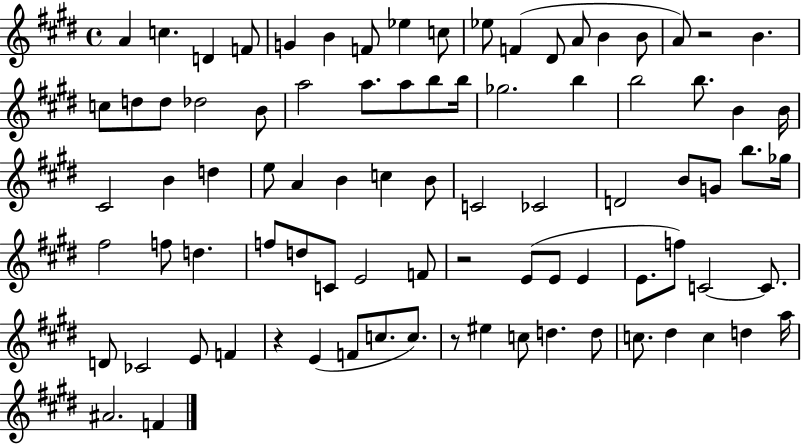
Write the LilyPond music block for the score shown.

{
  \clef treble
  \time 4/4
  \defaultTimeSignature
  \key e \major
  a'4 c''4. d'4 f'8 | g'4 b'4 f'8 ees''4 c''8 | ees''8 f'4( dis'8 a'8 b'4 b'8 | a'8) r2 b'4. | \break c''8 d''8 d''8 des''2 b'8 | a''2 a''8. a''8 b''8 b''16 | ges''2. b''4 | b''2 b''8. b'4 b'16 | \break cis'2 b'4 d''4 | e''8 a'4 b'4 c''4 b'8 | c'2 ces'2 | d'2 b'8 g'8 b''8. ges''16 | \break fis''2 f''8 d''4. | f''8 d''8 c'8 e'2 f'8 | r2 e'8( e'8 e'4 | e'8. f''8) c'2~ c'8. | \break d'8 ces'2 e'8 f'4 | r4 e'4( f'8 c''8. c''8.) | r8 eis''4 c''8 d''4. d''8 | c''8. dis''4 c''4 d''4 a''16 | \break ais'2. f'4 | \bar "|."
}